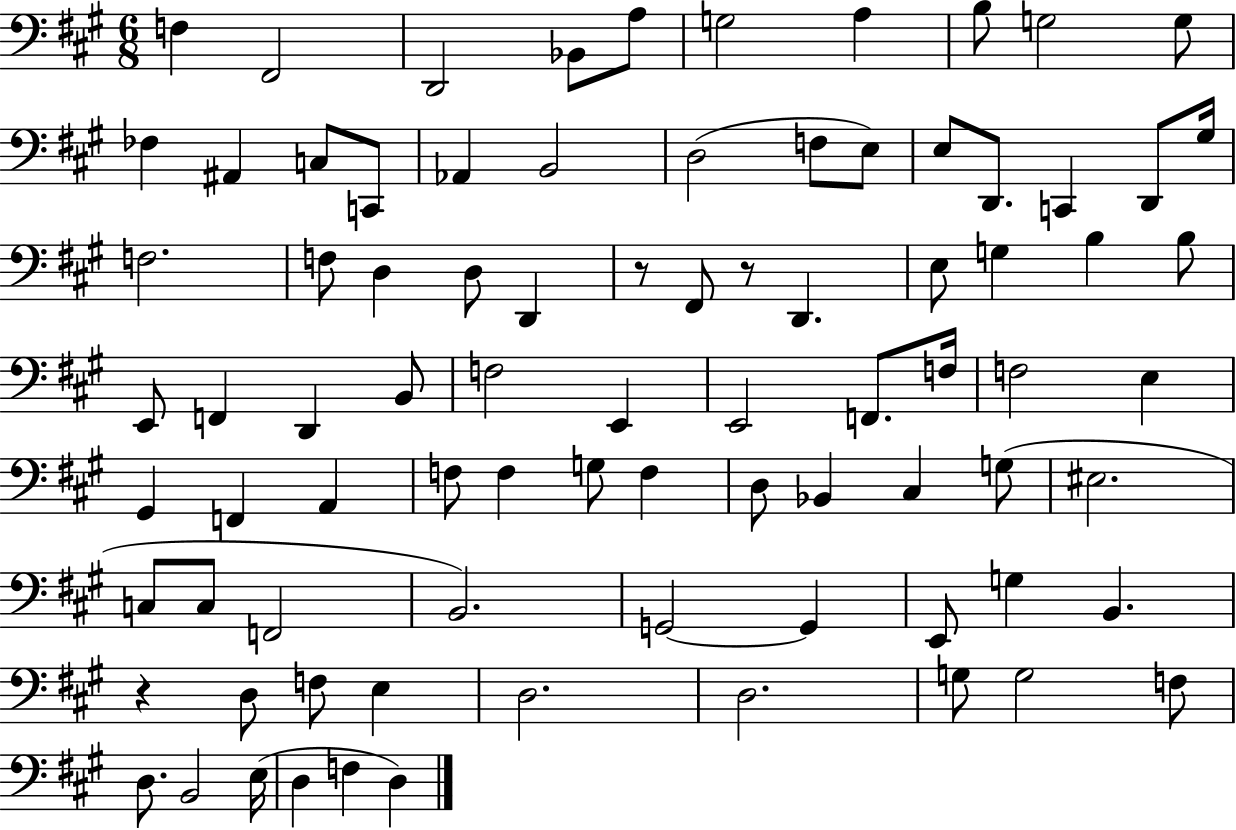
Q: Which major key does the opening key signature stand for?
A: A major